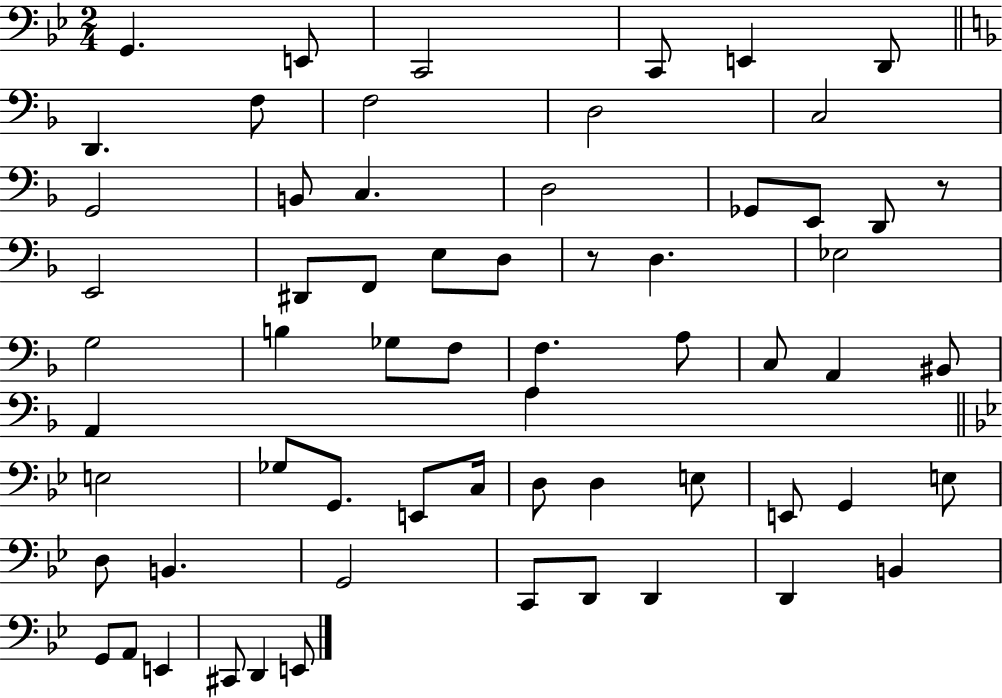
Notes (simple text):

G2/q. E2/e C2/h C2/e E2/q D2/e D2/q. F3/e F3/h D3/h C3/h G2/h B2/e C3/q. D3/h Gb2/e E2/e D2/e R/e E2/h D#2/e F2/e E3/e D3/e R/e D3/q. Eb3/h G3/h B3/q Gb3/e F3/e F3/q. A3/e C3/e A2/q B#2/e A2/q A3/q E3/h Gb3/e G2/e. E2/e C3/s D3/e D3/q E3/e E2/e G2/q E3/e D3/e B2/q. G2/h C2/e D2/e D2/q D2/q B2/q G2/e A2/e E2/q C#2/e D2/q E2/e